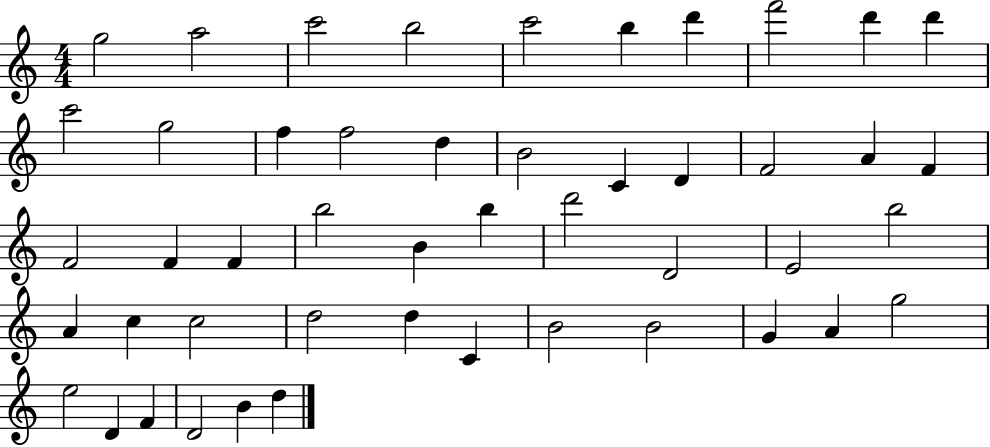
{
  \clef treble
  \numericTimeSignature
  \time 4/4
  \key c \major
  g''2 a''2 | c'''2 b''2 | c'''2 b''4 d'''4 | f'''2 d'''4 d'''4 | \break c'''2 g''2 | f''4 f''2 d''4 | b'2 c'4 d'4 | f'2 a'4 f'4 | \break f'2 f'4 f'4 | b''2 b'4 b''4 | d'''2 d'2 | e'2 b''2 | \break a'4 c''4 c''2 | d''2 d''4 c'4 | b'2 b'2 | g'4 a'4 g''2 | \break e''2 d'4 f'4 | d'2 b'4 d''4 | \bar "|."
}